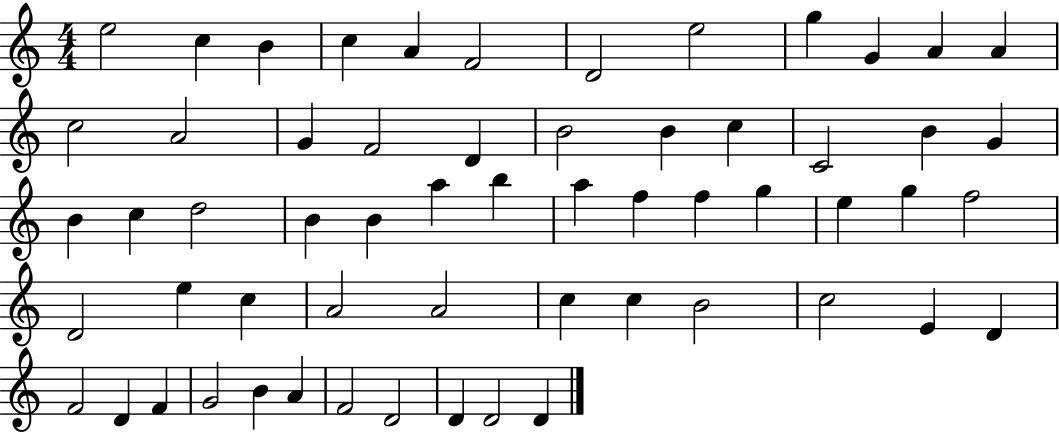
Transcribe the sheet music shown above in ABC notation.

X:1
T:
M:4/4
L:1/8
K:C
e4 c2 B2 | c2 A2 F4 | D4 e4 | g2 G2 A2 A2 |
c4 A4 | G2 F4 D2 | B4 B2 c2 | C4 B2 G2 |
B2 c2 d4 | B2 B2 a2 b2 | a2 f2 f2 g2 | e2 g2 f4 |
D4 e2 c2 | A4 A4 | c2 c2 B4 | c4 E2 D2 |
F4 D2 F2 | G4 B2 A2 | F4 D4 | D2 D4 D2 |]